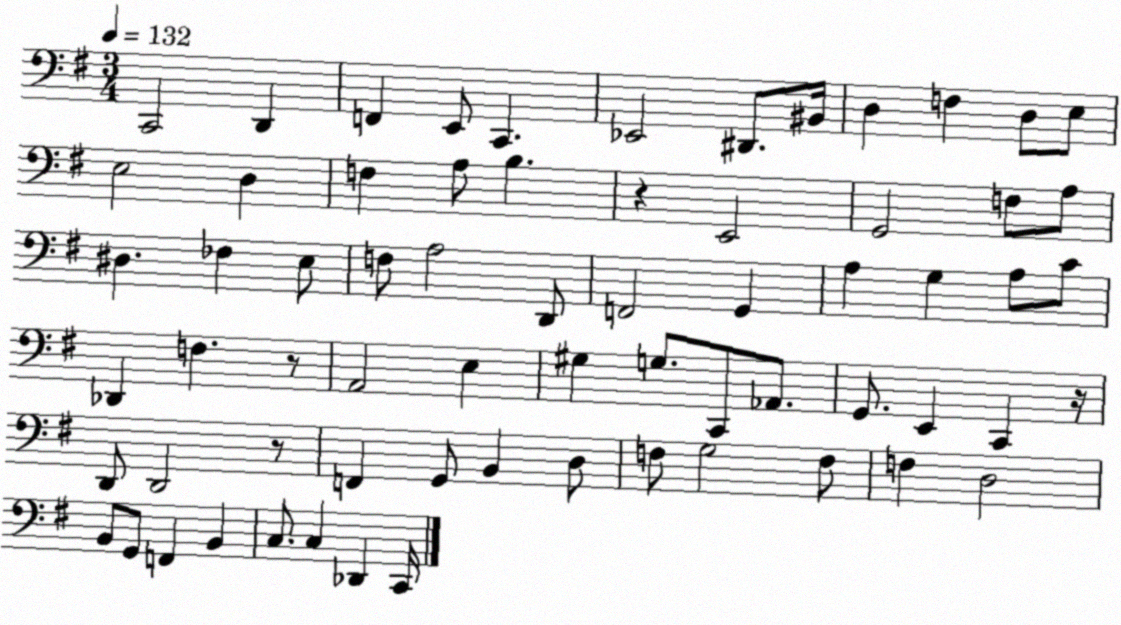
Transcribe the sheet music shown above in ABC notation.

X:1
T:
M:3/4
L:1/8
Q:1/4=132
K:G clef=bass
C,,4 D,,2 | =F,,2 E,, C,,3 | _E,,4 ^D,,3/2 ^B,,/2 | D,2 =F,2 D, E, |
E,4 D,2 | =F,2 A, B,3 | z2 E,,4 | G,,4 =F, A, |
^D,3 _F,2 E, | =F, A,4 D,, | =F,,4 G,,2 | A,2 G,2 A, C |
_D,,2 =F,3 z | A,,4 E,2 | ^G,2 =G,3/2 C,, _A,,3/2 | G,,3/2 E,,2 C,,2 z/2 |
D,, D,,4 z | =F,,2 G,, B,,2 D, | =F, G,4 =F, | =F,2 D,4 |
B,, G,, =F,,2 B,,2 | C,3/2 C,2 _D,,2 C,,/2 |]